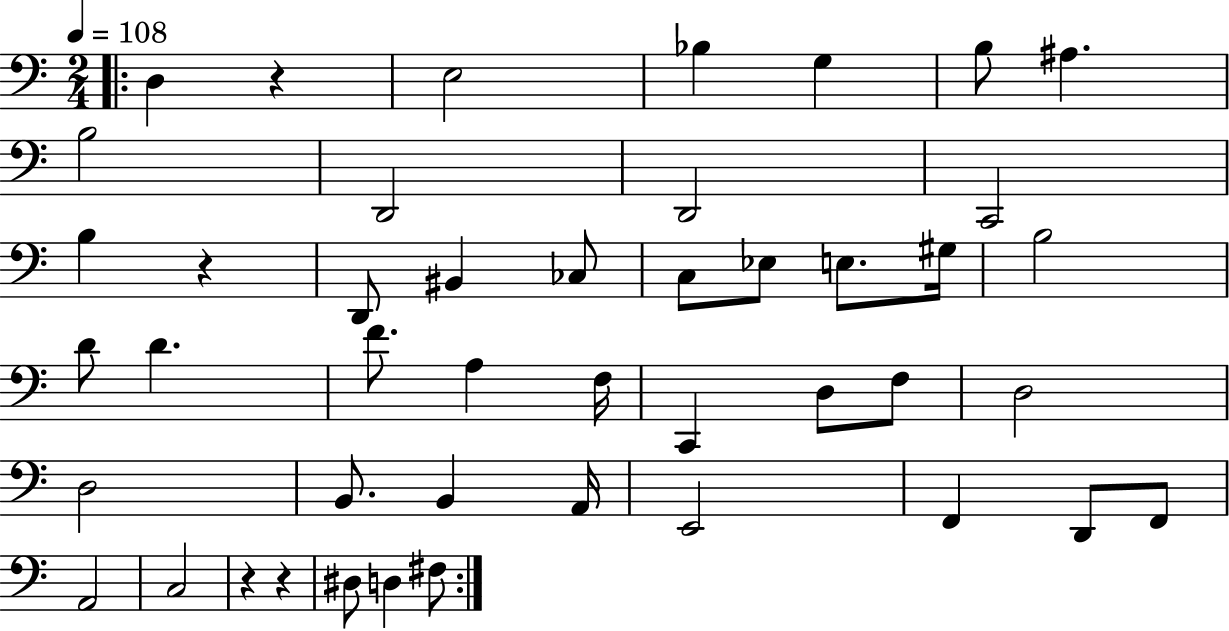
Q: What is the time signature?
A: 2/4